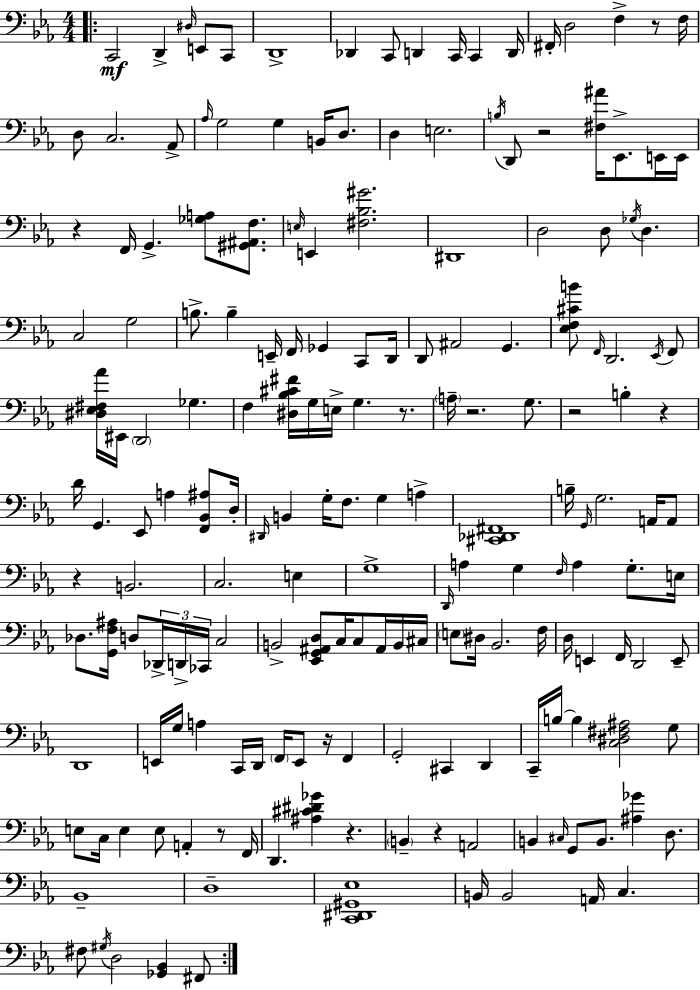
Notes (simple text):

C2/h D2/q {D#3/s} E2/e C2/e D2/w Db2/q C2/e D2/q C2/s C2/q D2/s F#2/s D3/h F3/q R/e F3/s D3/e C3/h. Ab2/e {Ab3/s} G3/h G3/q B2/s D3/e. D3/q E3/h. {B3/s} D2/e R/h [F#3,A#4]/s Eb2/e. E2/s E2/s R/q F2/s G2/q. [Gb3,A3]/e [G#2,A#2,F3]/e. {E3/s} E2/q [F#3,Bb3,G#4]/h. D#2/w D3/h D3/e {Gb3/s} D3/q. C3/h G3/h B3/e. B3/q E2/s F2/s Gb2/q C2/e D2/s D2/e A#2/h G2/q. [Eb3,F3,C#4,B4]/e {F2/s} D2/h. {Eb2/s} F2/e [D#3,Eb3,F#3,Ab4]/s E#2/s D2/h Gb3/q. F3/q [D#3,Bb3,C#4,F#4]/s G3/s E3/s G3/q. R/e. A3/s R/h. G3/e. R/h B3/q R/q D4/s G2/q. Eb2/e A3/q [F2,Bb2,A#3]/e D3/s {D#2/s} B2/q G3/s F3/e. G3/q A3/q [C#2,Db2,F#2]/w B3/s {G2/s} G3/h. A2/s A2/e R/q B2/h. C3/h. E3/q G3/w {D2/s} A3/q G3/q {F3/s} A3/q G3/e. E3/s Db3/e. [G2,F3,A#3]/s D3/e 3(Db2/s D2/s Cb2/s) C3/h B2/h [Eb2,G2,A#2,D3]/e C3/s C3/e A#2/s B2/s C#3/s E3/e D#3/s Bb2/h. F3/s D3/s E2/q F2/s D2/h E2/e D2/w E2/s G3/s A3/q C2/s D2/s F2/s E2/e R/s F2/q G2/h C#2/q D2/q C2/s B3/s B3/q [C3,D#3,F#3,A#3]/h G3/e E3/e C3/s E3/q E3/e A2/q R/e F2/s D2/q. [A#3,C#4,D#4,Gb4]/q R/q. B2/q R/q A2/h B2/q {C#3/s} G2/e B2/e. [A#3,Gb4]/q D3/e. Bb2/w D3/w [C2,D#2,G#2,Eb3]/w B2/s B2/h A2/s C3/q. F#3/e {G#3/s} D3/h [Gb2,Bb2]/q F#2/e